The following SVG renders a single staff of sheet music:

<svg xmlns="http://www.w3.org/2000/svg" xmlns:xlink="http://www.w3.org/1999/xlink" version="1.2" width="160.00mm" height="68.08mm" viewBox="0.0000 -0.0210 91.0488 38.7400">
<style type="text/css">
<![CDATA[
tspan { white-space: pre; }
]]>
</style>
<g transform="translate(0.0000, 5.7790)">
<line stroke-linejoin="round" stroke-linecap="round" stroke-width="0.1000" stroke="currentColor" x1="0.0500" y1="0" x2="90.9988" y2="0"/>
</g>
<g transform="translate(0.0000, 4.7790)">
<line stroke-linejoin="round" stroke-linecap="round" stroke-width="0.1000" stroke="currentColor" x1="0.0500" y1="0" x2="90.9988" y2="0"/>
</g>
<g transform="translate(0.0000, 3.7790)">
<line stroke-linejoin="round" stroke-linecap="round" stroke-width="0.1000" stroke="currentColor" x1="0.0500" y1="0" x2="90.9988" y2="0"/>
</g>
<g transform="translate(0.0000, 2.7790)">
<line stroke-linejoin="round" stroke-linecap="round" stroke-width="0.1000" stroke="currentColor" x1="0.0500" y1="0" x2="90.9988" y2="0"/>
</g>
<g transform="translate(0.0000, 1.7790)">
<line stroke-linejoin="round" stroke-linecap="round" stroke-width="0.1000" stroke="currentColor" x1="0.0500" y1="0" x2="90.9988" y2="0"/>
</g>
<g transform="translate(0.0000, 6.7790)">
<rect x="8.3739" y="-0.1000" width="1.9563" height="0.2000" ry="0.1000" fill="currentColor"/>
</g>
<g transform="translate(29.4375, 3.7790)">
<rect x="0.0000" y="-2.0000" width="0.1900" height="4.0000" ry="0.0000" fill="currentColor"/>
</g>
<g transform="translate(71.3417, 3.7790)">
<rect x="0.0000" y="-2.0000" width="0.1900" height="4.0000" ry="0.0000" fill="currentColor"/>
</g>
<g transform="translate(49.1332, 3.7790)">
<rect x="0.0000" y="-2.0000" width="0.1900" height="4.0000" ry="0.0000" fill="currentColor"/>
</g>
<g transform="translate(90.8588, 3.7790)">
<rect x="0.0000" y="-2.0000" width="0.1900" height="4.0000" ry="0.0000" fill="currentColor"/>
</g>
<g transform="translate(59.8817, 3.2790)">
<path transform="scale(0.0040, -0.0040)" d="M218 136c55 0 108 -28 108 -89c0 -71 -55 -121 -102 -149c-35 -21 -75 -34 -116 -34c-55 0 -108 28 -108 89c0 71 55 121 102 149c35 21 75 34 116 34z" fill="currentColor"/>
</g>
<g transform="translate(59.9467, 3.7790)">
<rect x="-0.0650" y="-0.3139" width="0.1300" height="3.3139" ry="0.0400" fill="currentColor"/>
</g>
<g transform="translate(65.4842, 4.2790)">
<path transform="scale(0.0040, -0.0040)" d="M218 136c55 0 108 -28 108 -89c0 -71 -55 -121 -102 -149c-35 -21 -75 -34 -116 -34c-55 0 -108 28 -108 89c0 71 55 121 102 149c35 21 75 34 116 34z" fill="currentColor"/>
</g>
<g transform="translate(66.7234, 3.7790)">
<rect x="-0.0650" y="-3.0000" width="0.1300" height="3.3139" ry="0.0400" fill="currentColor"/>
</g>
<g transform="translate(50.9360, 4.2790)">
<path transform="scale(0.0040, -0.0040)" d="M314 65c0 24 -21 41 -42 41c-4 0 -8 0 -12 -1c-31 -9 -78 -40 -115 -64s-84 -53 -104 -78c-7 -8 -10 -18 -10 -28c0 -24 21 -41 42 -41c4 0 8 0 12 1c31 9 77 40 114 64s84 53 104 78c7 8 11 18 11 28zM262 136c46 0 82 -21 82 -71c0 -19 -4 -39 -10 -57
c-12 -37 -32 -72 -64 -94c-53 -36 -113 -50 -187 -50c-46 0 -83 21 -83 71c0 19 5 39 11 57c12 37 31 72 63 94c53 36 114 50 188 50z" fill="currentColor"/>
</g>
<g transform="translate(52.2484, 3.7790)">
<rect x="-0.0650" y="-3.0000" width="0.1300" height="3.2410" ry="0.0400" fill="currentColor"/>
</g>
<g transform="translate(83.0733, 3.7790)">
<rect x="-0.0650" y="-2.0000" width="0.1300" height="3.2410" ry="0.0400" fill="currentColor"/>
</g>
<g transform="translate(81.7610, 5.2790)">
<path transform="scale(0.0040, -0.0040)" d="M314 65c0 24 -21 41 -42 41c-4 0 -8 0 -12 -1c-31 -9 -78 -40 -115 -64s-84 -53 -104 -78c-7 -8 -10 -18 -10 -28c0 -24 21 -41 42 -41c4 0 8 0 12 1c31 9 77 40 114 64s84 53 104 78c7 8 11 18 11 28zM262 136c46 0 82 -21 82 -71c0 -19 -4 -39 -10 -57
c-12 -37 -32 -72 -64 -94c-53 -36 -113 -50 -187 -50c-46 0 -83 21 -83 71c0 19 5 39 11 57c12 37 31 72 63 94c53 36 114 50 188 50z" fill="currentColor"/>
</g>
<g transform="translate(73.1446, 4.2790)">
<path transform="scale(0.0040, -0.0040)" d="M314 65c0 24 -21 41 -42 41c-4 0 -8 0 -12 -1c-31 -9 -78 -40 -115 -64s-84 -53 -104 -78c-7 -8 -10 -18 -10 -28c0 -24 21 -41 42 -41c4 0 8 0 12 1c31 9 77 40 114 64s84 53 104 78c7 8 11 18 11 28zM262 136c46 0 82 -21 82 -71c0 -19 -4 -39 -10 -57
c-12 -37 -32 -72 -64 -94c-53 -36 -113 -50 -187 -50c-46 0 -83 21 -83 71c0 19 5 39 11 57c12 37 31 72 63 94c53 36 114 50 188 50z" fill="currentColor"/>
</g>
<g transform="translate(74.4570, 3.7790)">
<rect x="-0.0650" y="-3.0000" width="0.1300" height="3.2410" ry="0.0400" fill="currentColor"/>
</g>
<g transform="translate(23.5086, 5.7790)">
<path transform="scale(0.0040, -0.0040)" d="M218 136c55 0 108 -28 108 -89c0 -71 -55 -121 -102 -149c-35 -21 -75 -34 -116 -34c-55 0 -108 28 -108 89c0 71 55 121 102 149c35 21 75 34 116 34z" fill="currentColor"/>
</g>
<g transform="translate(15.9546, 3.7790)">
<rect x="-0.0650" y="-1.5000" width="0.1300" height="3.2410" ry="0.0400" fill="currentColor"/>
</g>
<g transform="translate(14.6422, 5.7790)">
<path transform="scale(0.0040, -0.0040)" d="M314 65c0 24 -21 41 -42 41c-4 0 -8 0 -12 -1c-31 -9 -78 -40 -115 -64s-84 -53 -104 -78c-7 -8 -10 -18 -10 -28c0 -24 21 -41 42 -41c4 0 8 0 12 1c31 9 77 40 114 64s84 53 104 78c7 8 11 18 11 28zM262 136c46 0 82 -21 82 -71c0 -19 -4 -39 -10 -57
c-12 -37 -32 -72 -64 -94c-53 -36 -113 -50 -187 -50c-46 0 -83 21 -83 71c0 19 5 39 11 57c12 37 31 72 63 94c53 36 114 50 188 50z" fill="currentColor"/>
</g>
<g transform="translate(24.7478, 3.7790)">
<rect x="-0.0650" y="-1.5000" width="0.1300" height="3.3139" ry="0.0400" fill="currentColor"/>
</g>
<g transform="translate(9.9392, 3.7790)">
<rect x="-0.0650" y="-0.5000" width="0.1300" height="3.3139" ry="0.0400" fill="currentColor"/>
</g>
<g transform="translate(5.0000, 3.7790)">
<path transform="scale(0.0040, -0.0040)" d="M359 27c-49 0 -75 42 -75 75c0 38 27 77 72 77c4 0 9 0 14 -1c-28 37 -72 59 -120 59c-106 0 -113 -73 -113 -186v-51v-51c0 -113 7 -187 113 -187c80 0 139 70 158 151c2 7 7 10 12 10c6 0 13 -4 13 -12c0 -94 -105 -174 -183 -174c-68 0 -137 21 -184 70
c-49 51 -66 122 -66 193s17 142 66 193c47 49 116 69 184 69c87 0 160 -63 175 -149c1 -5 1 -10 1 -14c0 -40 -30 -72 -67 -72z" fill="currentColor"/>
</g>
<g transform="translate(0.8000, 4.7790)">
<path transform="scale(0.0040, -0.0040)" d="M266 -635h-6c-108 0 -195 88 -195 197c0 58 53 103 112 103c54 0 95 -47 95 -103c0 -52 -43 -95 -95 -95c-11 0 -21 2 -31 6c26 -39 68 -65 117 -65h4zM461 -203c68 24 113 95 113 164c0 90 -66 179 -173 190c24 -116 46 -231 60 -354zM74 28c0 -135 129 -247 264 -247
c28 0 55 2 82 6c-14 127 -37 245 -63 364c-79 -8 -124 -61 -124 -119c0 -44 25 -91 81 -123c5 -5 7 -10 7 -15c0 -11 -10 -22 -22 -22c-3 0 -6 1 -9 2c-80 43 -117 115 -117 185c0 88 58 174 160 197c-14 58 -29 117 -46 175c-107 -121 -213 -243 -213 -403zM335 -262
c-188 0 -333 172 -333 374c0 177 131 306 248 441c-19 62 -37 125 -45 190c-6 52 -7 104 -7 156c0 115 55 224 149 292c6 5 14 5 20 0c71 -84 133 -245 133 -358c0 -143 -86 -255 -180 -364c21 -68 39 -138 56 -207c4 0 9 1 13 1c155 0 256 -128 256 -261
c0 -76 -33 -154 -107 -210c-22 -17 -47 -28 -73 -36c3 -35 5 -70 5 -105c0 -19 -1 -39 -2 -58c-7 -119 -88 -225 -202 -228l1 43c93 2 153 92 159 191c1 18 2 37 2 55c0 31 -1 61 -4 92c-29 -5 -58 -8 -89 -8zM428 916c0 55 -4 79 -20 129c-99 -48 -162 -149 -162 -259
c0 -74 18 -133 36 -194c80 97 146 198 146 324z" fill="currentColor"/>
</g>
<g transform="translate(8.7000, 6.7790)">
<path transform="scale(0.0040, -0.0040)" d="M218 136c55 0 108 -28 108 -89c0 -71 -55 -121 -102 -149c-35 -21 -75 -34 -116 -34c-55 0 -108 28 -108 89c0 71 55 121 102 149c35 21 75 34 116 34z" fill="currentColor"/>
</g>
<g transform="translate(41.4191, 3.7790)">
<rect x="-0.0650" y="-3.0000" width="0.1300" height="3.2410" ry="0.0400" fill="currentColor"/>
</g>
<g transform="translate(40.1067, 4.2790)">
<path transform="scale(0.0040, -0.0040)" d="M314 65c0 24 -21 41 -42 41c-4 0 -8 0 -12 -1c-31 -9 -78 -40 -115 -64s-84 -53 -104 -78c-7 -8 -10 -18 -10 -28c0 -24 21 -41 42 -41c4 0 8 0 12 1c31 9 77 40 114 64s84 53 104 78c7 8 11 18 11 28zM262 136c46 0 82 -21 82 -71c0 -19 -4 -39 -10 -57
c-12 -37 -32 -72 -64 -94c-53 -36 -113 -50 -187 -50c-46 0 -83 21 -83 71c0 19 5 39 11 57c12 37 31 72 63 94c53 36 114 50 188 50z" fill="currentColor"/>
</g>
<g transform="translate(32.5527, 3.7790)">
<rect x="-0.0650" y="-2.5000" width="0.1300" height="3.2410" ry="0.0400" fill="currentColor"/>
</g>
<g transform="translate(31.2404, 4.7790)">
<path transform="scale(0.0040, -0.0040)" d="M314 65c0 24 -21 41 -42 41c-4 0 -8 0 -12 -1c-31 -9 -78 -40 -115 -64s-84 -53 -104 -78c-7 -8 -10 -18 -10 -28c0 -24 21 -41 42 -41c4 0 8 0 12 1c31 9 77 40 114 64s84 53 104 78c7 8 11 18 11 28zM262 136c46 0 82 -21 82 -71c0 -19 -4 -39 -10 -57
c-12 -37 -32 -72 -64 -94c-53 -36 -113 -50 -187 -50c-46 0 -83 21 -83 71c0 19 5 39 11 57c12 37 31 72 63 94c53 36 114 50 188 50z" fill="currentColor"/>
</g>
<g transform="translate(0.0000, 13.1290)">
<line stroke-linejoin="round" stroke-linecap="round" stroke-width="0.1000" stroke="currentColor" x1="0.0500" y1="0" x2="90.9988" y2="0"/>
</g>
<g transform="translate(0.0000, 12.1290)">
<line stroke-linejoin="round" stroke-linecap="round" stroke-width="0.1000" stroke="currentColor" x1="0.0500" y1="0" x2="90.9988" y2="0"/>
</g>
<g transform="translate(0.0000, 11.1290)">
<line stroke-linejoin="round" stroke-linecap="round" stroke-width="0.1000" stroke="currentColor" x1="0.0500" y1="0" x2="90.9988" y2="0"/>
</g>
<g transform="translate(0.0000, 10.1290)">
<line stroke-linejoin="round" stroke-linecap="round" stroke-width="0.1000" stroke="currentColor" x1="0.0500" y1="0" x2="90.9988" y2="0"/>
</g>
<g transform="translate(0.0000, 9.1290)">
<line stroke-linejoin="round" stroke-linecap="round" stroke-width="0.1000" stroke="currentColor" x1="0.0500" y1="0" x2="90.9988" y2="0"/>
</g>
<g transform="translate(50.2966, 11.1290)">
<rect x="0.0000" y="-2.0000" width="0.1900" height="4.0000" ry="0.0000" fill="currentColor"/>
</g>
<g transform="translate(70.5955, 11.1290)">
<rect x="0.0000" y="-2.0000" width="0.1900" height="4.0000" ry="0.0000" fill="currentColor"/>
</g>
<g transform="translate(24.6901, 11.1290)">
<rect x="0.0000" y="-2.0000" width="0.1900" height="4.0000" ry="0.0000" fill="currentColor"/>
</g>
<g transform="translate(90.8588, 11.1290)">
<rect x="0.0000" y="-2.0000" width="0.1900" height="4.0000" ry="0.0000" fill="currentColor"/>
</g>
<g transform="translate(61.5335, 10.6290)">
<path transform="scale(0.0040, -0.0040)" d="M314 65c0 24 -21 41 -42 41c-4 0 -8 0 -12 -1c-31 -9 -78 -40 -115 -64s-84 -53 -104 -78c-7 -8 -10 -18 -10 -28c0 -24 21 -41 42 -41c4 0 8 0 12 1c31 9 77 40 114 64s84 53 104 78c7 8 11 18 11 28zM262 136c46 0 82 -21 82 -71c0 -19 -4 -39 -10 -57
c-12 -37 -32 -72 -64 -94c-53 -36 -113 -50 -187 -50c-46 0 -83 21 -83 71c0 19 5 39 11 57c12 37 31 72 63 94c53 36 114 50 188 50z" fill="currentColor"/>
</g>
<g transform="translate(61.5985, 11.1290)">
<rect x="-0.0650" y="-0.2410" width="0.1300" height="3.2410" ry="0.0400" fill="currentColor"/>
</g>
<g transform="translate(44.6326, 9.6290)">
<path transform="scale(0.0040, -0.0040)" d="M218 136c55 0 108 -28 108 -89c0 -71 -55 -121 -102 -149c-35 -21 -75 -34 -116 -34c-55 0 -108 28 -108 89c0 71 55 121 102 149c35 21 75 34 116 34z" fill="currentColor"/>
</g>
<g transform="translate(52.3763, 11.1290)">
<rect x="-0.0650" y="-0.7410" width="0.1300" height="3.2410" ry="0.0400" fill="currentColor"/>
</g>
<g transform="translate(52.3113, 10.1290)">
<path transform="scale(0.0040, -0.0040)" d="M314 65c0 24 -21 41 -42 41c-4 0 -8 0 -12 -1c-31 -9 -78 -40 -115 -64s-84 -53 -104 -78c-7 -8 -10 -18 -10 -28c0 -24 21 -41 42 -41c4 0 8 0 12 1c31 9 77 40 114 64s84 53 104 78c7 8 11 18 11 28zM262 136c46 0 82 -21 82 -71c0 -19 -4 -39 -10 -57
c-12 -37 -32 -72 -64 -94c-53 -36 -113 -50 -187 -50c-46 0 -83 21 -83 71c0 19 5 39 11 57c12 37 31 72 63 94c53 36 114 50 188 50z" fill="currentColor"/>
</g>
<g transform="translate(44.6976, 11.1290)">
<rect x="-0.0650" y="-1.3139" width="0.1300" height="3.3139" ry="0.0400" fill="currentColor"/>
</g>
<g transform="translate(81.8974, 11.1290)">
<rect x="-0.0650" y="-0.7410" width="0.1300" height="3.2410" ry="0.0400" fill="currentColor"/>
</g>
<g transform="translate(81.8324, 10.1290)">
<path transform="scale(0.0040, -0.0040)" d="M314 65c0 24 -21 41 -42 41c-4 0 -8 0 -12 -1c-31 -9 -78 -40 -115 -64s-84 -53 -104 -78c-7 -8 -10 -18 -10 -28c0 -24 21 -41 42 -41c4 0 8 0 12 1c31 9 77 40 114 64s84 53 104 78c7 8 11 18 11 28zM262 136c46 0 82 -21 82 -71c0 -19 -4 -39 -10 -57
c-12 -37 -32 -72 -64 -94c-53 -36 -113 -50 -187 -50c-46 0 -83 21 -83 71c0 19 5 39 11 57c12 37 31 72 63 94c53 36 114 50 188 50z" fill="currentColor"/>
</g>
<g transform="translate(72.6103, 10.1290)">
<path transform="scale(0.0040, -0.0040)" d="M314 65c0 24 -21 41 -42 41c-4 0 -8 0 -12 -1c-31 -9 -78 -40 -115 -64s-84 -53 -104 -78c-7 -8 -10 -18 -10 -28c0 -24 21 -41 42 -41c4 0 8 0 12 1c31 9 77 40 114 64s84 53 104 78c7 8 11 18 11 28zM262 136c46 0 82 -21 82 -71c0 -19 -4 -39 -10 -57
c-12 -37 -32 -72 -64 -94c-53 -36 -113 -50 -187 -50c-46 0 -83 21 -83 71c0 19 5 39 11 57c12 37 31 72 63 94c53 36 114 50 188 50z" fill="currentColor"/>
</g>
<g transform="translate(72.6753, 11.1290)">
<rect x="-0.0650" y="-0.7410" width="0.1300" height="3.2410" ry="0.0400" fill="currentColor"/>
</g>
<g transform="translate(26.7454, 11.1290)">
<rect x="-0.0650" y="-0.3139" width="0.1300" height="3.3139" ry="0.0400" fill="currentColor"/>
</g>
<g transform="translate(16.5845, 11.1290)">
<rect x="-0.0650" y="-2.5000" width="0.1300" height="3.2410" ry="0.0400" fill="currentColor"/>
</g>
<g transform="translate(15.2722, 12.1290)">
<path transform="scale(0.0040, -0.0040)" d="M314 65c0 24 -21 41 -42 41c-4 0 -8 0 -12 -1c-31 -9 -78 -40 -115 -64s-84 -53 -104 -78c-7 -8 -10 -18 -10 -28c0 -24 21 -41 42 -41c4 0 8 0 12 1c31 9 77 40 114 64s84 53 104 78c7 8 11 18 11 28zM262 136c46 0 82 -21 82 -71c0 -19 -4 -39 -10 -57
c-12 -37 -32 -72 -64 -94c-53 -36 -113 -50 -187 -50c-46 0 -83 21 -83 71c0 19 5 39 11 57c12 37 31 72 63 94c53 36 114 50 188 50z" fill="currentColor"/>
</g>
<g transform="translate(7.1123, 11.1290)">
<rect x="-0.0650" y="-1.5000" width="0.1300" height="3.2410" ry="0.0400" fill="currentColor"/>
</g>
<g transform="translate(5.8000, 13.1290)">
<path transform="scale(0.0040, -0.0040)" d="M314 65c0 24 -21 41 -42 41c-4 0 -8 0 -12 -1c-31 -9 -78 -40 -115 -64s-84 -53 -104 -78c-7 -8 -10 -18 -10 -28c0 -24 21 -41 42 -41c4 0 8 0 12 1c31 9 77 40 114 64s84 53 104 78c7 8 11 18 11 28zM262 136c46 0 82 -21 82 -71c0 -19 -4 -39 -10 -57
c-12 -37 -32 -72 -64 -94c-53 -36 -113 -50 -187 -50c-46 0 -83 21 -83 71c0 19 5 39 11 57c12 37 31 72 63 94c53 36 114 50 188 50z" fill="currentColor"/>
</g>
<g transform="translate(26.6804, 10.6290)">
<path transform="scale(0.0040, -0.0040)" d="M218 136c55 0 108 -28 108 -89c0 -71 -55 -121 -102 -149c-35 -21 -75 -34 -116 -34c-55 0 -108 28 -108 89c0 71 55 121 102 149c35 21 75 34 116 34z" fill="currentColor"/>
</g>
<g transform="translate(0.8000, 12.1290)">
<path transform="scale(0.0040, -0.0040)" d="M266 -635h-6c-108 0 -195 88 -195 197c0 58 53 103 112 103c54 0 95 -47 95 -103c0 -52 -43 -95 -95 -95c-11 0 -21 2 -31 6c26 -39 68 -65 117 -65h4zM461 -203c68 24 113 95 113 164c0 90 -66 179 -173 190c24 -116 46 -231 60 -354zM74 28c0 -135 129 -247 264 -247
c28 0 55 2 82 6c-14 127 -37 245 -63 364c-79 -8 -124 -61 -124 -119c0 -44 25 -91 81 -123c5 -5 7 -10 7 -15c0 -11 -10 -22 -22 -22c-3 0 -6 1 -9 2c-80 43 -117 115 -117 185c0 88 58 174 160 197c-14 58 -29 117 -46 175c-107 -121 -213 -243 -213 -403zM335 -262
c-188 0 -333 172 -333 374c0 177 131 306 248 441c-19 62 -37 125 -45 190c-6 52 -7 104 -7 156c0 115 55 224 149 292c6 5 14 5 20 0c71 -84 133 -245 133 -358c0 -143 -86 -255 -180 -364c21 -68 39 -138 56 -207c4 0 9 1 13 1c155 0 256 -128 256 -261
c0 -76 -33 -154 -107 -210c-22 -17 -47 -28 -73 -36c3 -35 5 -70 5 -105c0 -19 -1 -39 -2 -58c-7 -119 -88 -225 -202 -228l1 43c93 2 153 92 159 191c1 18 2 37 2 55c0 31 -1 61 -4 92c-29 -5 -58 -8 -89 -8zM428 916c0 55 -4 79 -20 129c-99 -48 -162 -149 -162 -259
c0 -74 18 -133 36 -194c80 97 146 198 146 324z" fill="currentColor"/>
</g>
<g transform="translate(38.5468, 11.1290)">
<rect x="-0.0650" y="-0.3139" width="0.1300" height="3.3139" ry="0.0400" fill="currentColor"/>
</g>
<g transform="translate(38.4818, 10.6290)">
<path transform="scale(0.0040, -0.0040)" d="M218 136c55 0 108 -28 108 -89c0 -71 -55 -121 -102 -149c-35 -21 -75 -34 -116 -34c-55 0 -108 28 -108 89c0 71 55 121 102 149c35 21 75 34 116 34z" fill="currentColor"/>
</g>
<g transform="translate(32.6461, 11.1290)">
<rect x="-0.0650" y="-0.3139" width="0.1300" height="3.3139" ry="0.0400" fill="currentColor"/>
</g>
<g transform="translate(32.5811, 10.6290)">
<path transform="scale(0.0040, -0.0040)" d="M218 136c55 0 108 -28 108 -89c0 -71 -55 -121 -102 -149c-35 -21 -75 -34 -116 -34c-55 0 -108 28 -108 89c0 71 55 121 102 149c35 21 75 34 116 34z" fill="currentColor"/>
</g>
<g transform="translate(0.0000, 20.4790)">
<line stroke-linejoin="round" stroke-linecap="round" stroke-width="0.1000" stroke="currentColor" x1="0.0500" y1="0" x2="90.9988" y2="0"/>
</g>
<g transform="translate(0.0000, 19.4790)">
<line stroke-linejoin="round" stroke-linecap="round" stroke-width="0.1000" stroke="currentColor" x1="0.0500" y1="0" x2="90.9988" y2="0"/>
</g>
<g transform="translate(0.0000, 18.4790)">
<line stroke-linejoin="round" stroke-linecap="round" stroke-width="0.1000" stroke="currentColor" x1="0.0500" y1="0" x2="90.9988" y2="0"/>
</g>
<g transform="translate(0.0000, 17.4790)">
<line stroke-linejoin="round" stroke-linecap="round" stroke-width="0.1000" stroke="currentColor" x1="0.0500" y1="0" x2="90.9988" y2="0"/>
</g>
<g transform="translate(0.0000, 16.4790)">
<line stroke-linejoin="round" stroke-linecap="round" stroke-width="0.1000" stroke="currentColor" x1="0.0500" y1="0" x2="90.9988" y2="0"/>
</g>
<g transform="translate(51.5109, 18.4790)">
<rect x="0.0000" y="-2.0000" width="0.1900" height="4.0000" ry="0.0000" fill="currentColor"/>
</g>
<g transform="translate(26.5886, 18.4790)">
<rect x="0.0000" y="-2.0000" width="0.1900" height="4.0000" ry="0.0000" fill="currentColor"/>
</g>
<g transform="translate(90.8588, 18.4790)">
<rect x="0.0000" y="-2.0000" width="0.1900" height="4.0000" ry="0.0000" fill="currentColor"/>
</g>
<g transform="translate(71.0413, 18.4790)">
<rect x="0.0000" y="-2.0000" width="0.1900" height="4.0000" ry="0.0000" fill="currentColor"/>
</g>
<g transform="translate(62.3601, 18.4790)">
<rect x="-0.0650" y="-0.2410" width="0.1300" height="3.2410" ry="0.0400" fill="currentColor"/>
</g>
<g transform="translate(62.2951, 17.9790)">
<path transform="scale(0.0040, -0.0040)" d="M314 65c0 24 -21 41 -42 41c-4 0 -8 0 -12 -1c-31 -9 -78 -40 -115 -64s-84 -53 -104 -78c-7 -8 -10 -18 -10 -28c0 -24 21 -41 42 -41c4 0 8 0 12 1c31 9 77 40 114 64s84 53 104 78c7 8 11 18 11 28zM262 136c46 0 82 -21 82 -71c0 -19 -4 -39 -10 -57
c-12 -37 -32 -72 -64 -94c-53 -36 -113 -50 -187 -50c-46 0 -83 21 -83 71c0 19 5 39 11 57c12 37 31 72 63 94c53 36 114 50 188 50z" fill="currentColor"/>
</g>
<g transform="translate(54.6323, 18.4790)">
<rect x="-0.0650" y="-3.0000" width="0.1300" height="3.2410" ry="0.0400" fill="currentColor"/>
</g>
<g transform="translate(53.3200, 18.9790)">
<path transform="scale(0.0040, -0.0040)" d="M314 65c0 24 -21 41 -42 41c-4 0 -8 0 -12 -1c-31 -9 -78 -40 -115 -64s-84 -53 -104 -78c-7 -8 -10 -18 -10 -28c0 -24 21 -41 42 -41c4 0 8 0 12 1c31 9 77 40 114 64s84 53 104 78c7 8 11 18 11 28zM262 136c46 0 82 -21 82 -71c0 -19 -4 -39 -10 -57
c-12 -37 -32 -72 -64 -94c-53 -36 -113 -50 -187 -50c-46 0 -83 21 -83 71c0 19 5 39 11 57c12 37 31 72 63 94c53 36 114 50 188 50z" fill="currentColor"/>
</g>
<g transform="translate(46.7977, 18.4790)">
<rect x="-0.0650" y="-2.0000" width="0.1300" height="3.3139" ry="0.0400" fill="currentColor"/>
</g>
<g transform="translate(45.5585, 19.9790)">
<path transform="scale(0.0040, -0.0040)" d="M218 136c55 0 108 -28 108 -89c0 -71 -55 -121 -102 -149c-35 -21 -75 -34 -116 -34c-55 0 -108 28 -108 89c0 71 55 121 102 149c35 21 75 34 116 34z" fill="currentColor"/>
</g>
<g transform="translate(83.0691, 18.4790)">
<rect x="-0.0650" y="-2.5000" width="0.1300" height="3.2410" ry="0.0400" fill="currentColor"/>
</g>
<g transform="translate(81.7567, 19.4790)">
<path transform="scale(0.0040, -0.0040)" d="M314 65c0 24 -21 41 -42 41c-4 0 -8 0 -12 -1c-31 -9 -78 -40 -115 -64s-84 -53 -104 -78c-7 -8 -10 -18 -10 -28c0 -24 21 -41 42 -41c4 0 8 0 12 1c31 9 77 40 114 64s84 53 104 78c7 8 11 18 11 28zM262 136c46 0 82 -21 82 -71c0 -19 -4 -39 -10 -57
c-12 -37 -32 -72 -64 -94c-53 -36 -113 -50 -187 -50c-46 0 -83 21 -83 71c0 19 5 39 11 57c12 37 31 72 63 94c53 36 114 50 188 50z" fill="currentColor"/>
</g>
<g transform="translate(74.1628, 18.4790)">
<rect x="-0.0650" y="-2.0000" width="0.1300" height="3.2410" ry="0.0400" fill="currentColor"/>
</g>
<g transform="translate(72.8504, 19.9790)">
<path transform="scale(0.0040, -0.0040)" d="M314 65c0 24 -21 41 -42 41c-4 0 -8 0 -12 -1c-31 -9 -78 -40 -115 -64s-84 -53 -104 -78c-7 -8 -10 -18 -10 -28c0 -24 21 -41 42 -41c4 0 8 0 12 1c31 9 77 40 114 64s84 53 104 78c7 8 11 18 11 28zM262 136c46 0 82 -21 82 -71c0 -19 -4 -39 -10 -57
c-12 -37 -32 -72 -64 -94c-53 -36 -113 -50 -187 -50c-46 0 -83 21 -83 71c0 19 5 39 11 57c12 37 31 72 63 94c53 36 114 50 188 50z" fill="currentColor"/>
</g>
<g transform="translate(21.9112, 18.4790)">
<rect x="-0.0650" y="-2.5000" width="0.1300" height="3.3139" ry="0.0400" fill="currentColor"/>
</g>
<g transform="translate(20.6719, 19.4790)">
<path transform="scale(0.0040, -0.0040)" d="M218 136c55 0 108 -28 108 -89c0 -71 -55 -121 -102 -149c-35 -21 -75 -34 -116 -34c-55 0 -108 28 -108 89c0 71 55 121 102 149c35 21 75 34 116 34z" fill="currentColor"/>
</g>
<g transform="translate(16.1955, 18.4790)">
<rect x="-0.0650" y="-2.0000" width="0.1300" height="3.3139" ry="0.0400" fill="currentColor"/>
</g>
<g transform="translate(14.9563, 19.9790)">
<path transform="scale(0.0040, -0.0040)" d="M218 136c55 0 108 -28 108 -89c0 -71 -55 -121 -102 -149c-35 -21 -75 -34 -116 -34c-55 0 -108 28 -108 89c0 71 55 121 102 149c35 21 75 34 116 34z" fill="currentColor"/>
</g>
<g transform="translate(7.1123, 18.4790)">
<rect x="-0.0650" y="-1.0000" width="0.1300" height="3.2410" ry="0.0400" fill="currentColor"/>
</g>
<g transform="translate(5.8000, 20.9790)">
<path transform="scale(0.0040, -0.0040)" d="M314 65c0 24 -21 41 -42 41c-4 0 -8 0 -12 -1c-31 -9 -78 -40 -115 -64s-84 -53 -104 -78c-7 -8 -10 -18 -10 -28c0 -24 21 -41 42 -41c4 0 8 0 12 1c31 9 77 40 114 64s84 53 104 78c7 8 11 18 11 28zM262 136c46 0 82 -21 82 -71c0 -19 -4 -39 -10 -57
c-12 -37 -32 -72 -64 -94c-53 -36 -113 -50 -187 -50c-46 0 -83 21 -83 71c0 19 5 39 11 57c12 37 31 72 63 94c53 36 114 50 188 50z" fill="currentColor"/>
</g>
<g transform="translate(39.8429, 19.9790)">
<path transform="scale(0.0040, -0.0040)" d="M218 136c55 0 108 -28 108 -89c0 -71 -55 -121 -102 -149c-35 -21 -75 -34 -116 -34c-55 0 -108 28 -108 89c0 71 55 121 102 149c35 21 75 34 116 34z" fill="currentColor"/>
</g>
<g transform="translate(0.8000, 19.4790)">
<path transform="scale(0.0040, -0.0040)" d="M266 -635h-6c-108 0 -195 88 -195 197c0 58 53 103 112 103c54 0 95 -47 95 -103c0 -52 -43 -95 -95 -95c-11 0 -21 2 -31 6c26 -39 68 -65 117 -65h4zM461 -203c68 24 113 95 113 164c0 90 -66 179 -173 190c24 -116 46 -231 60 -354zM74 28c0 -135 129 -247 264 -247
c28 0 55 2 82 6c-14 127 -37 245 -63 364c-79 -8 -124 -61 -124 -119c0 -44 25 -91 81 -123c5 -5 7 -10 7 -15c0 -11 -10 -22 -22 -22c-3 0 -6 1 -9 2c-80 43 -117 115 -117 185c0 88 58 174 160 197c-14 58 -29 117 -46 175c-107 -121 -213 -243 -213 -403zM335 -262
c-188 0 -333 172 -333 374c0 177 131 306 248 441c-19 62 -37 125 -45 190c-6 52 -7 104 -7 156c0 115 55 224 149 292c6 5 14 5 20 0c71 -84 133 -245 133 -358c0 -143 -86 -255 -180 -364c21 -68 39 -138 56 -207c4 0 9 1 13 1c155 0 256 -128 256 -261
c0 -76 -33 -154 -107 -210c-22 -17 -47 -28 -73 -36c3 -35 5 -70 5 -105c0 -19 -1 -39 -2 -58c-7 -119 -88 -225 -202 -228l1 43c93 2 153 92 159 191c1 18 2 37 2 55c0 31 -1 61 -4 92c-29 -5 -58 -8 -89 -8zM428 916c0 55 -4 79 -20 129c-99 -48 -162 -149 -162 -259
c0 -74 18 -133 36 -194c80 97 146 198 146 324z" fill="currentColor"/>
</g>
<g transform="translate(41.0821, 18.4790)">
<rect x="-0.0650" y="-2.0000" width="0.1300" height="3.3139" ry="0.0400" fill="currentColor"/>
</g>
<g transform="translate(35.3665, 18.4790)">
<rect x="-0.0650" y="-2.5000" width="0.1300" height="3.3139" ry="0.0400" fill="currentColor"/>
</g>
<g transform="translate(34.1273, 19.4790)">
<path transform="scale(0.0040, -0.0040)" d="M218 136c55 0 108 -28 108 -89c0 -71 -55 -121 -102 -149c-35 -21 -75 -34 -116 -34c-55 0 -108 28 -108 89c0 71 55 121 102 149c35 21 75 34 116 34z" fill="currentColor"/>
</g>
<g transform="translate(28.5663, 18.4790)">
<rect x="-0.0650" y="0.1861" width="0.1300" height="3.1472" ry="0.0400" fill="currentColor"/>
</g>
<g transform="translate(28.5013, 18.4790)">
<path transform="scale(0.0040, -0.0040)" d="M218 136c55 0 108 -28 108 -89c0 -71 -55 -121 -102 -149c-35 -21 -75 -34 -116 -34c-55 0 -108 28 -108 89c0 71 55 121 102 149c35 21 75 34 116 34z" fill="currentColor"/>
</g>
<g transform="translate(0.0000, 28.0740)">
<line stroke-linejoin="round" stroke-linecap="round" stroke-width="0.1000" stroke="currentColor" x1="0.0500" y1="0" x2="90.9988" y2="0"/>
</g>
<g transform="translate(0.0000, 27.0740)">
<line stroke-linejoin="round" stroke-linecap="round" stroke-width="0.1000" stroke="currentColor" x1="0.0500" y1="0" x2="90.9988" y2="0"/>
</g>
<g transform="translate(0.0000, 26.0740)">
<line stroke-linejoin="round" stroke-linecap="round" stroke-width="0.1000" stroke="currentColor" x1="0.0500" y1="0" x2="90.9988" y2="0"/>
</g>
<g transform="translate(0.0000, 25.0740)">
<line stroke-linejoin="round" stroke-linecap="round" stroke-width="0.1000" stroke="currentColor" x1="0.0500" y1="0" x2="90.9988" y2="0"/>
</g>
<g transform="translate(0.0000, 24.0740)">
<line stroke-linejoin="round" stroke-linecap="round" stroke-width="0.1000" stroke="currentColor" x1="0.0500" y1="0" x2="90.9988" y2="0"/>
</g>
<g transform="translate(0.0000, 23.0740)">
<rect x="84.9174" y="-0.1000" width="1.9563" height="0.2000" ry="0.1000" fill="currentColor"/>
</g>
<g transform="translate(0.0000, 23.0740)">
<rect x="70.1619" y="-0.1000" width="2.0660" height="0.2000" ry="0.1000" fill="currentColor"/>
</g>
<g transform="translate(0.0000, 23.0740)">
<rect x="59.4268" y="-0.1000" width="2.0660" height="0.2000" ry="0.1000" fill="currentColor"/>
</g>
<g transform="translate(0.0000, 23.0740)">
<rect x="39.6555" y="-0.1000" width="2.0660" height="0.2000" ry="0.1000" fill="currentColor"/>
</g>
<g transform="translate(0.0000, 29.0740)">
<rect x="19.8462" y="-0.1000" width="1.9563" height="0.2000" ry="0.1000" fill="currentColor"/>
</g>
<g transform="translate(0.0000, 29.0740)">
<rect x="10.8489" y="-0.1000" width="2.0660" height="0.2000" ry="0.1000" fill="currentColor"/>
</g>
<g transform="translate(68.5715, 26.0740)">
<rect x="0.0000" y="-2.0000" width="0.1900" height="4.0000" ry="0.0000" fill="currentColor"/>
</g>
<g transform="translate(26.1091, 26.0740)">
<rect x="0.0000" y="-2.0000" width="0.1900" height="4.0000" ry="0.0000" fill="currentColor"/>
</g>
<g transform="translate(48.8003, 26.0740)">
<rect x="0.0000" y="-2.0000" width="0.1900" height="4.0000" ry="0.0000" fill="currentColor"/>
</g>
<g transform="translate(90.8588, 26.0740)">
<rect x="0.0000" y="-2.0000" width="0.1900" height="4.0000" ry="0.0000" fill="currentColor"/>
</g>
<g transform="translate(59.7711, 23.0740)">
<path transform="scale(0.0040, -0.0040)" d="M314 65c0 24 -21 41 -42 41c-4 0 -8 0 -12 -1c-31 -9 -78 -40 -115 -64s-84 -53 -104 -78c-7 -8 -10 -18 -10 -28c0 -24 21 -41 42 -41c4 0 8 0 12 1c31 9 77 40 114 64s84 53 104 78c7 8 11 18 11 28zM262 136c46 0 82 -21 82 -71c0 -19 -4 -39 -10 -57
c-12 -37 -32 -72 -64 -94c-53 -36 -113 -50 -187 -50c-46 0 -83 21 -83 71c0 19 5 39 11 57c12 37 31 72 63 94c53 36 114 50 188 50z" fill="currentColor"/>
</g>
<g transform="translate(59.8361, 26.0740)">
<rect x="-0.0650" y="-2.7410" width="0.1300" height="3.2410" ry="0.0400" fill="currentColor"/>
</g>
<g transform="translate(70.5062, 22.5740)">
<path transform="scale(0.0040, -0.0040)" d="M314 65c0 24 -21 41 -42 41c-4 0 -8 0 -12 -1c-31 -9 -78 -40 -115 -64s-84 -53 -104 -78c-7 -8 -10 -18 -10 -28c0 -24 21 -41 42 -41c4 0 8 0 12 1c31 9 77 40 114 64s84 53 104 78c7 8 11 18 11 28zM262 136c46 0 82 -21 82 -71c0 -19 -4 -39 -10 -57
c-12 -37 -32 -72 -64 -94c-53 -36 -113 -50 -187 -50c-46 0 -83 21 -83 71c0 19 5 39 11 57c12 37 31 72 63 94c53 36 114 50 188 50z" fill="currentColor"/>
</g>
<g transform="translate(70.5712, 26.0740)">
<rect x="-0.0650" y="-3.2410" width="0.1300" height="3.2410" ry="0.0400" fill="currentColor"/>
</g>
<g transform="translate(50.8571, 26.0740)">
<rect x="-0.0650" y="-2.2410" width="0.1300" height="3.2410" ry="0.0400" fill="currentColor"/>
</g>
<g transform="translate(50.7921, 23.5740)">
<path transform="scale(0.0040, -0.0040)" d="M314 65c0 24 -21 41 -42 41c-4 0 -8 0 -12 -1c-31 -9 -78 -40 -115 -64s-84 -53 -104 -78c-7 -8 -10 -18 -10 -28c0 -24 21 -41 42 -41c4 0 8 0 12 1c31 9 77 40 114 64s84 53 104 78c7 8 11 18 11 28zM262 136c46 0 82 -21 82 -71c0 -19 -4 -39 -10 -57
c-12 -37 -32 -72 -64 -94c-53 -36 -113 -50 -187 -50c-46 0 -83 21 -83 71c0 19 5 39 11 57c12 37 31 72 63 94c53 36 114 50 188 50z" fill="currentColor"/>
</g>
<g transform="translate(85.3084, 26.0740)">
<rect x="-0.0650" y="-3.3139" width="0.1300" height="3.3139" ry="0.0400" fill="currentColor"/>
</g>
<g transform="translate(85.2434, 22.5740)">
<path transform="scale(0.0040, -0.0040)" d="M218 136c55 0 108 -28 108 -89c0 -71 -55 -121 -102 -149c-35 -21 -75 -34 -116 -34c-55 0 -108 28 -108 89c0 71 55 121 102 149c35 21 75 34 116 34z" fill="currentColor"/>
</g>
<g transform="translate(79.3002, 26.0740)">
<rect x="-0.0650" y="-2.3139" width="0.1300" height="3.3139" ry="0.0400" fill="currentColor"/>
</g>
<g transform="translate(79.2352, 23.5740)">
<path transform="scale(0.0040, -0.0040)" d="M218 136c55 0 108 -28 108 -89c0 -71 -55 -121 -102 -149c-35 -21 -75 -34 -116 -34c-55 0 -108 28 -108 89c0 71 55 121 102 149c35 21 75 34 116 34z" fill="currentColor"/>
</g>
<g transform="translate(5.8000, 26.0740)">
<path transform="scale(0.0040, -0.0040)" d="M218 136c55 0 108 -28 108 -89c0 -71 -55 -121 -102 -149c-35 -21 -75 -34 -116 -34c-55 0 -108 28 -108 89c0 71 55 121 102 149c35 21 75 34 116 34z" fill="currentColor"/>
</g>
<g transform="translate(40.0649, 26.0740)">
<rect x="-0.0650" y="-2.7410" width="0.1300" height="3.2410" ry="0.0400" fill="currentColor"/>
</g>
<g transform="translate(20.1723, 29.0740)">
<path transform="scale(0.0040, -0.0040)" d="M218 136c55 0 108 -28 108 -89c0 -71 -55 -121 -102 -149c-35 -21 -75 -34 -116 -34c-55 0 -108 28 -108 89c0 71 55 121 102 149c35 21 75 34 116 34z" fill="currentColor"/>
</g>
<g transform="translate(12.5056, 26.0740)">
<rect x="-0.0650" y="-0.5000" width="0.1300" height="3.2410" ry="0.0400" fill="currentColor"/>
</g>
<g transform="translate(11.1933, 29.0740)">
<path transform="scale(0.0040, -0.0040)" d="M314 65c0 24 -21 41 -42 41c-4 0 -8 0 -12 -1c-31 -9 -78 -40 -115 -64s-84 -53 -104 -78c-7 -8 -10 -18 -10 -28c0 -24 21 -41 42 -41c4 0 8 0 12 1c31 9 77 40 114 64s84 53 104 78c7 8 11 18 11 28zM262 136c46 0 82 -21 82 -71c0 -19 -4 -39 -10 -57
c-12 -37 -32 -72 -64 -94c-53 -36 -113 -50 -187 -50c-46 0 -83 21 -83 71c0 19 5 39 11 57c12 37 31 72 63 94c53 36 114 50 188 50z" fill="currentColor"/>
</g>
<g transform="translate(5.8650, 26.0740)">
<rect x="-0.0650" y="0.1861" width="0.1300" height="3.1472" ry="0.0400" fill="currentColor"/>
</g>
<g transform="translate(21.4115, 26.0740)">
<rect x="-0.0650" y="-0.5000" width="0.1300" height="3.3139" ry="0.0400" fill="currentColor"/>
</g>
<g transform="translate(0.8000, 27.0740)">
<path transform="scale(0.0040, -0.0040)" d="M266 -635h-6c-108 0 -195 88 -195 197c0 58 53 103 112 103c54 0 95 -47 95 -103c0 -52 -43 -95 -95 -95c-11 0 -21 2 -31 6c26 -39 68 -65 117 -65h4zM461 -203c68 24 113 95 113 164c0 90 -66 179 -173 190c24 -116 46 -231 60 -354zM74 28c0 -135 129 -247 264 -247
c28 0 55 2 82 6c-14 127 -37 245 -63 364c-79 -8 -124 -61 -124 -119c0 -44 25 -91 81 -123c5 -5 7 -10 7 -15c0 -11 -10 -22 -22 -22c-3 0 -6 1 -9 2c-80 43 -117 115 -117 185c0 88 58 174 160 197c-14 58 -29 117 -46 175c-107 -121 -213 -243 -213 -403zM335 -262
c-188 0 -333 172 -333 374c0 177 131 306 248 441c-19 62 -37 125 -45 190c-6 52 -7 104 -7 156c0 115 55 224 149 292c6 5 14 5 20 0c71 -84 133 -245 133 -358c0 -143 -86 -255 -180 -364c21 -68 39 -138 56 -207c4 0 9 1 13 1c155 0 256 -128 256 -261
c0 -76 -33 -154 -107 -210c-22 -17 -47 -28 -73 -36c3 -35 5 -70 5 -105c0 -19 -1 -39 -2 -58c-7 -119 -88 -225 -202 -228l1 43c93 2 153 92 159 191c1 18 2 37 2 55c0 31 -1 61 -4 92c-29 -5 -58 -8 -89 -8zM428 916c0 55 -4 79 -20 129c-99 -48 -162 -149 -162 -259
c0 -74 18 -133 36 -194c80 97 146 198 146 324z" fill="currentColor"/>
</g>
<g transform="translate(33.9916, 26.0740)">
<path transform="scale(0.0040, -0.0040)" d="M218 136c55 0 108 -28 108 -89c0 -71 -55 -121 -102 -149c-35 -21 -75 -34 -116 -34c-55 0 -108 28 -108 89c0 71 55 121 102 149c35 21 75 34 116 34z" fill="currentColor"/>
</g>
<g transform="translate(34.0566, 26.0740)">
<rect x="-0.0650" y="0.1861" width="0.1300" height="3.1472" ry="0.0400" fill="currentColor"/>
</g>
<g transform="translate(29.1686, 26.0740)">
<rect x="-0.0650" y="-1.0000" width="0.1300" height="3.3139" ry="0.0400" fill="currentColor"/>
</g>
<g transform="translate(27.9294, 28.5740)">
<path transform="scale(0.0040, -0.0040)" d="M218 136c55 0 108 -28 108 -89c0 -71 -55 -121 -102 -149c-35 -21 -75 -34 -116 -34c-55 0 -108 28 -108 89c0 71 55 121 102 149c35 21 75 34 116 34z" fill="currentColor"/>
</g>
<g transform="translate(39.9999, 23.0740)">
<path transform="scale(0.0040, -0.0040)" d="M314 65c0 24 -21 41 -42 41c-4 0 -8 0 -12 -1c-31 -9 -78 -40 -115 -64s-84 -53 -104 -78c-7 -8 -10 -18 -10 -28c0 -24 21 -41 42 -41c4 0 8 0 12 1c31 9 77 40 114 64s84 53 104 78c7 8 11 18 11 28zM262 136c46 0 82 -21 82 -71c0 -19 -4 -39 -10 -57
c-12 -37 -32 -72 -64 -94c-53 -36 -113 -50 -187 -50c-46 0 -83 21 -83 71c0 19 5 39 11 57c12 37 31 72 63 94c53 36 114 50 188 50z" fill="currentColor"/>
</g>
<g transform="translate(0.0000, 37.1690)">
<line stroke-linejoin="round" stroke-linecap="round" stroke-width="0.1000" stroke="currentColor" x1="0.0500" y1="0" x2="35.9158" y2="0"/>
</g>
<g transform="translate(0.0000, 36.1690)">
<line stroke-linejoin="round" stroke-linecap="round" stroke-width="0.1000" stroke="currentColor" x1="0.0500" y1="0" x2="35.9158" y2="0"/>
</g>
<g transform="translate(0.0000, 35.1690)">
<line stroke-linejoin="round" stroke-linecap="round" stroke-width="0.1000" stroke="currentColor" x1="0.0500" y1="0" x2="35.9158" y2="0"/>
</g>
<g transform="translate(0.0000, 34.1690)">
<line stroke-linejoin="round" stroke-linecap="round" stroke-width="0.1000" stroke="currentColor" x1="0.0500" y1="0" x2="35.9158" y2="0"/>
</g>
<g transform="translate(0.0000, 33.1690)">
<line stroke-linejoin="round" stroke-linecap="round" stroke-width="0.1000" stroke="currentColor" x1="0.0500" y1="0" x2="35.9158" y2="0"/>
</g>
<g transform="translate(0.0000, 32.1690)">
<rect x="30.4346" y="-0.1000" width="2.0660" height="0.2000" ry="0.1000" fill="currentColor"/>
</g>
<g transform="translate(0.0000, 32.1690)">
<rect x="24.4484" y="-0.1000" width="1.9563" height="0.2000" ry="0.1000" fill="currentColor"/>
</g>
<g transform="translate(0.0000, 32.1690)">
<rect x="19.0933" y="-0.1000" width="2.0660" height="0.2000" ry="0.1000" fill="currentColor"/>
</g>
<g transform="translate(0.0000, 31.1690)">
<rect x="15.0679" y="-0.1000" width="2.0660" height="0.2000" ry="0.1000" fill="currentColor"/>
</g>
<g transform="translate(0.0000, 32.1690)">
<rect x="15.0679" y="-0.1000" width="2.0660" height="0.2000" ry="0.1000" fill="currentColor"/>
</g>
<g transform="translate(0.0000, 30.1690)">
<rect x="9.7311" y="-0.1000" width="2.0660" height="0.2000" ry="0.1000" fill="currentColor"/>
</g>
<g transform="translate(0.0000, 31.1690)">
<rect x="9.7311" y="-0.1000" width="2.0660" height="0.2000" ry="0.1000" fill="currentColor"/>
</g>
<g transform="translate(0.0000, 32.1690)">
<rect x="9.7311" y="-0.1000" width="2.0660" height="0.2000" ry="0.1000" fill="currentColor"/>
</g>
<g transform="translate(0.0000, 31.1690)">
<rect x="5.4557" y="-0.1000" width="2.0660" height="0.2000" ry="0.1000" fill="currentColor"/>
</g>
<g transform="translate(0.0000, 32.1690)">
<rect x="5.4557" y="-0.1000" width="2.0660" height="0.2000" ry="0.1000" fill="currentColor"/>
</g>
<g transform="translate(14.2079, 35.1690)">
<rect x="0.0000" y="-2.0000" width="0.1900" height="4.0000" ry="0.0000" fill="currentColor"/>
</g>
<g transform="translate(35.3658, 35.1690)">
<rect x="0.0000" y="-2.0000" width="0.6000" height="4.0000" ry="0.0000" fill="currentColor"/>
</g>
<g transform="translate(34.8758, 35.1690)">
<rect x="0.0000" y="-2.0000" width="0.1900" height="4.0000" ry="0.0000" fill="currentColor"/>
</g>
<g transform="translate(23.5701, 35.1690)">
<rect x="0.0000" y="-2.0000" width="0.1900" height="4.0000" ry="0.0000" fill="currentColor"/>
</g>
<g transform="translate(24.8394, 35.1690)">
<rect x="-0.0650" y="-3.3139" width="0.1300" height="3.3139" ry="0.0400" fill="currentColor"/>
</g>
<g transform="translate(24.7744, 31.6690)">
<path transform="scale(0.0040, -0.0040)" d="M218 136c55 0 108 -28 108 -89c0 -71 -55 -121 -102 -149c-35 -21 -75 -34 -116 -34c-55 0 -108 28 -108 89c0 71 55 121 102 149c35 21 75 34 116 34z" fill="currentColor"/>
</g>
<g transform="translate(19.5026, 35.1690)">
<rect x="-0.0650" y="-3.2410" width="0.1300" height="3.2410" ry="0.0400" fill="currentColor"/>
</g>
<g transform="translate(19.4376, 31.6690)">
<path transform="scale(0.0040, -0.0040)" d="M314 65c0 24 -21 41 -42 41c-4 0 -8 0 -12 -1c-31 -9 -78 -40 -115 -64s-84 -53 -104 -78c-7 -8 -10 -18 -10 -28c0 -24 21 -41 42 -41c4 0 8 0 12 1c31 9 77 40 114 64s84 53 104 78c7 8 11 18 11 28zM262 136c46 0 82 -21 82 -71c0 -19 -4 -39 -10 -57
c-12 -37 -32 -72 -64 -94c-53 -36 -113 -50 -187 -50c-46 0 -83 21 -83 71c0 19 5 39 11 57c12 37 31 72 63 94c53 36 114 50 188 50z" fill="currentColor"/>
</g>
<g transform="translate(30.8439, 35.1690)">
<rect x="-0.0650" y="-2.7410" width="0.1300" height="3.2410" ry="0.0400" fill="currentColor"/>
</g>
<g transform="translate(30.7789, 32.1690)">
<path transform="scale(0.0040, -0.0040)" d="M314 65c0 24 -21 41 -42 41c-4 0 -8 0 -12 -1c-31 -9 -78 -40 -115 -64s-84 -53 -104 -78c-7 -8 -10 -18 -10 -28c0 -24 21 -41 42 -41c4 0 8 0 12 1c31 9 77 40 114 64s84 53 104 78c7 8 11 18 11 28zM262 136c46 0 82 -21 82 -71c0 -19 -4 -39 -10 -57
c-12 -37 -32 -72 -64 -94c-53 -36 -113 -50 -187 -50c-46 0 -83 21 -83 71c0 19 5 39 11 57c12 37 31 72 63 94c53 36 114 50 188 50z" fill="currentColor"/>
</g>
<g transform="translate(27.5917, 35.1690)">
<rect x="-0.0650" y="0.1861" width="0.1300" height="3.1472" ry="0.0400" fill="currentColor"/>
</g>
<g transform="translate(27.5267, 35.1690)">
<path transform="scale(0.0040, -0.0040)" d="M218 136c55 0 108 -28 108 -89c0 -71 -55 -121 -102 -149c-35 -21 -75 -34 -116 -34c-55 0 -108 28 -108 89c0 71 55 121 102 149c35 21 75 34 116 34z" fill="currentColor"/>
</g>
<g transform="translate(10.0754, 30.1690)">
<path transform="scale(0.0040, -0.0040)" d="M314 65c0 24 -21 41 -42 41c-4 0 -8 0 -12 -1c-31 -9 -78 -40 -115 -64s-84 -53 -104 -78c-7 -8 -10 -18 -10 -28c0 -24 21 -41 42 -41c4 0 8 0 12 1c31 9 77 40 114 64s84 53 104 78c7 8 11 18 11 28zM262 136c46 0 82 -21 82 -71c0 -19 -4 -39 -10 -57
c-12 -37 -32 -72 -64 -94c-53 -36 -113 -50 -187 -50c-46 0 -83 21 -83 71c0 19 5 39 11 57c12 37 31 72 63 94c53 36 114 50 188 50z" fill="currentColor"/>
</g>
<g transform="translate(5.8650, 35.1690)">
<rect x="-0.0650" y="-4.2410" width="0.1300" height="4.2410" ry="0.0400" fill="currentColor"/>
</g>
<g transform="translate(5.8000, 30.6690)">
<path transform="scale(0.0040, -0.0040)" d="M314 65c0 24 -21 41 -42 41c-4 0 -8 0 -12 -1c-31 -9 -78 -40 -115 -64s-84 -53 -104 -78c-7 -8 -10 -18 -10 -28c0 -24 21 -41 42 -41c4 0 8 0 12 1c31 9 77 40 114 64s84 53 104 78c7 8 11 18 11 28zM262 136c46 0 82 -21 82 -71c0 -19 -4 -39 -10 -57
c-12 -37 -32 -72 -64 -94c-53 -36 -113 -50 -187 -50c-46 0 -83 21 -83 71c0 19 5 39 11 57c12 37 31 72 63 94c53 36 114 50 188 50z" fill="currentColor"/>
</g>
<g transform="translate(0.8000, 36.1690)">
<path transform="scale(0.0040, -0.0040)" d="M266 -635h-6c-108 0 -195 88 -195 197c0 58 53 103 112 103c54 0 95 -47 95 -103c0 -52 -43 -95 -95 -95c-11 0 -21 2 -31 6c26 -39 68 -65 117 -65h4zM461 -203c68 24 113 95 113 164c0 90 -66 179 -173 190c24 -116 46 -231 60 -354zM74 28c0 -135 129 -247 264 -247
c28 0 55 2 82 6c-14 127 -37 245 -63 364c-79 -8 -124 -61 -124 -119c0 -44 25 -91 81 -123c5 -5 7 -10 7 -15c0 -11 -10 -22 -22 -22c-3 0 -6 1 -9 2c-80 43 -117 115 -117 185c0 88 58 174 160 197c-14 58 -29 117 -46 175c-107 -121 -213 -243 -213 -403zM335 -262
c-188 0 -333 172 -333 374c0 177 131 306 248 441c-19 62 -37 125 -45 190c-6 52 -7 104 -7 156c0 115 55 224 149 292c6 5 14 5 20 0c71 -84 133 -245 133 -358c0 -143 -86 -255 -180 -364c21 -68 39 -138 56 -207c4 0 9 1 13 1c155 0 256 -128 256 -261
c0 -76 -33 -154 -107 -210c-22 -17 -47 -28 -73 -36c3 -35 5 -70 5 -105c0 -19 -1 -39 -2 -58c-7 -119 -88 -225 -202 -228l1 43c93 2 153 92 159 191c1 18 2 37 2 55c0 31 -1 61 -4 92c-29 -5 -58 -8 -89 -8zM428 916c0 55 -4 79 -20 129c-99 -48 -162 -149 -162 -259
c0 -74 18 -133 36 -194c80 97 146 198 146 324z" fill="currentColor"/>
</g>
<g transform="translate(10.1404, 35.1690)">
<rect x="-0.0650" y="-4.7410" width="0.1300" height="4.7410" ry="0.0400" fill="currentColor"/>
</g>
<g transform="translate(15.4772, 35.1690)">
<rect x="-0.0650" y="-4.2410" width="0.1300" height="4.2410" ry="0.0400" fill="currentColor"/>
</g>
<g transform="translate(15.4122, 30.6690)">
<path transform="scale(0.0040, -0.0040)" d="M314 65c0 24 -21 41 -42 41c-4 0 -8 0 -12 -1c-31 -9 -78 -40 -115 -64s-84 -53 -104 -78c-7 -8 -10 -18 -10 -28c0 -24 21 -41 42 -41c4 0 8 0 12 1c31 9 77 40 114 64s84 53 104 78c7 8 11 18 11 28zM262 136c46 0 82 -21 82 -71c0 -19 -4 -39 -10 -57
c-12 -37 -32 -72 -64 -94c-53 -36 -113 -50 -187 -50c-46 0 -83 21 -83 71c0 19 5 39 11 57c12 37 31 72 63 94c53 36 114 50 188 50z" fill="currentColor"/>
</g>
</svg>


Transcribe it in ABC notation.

X:1
T:
M:C
L:1/8
K:C
C2 E4 E2 | G4 A4 | A4 c2 A2 | A4 F4 |
E4 G4 | c2 c2 c2 e2 | d4 c4 | d4 d4 |
D4 F2 G2 | B2 G2 F2 F2 | A4 c4 | F4 G4 |
B2 C4 C2 | D2 B2 a4 | g4 a4 | b4 g2 b2 |
d'4 e'4 | d'4 b4 | b2 B2 a4 |]